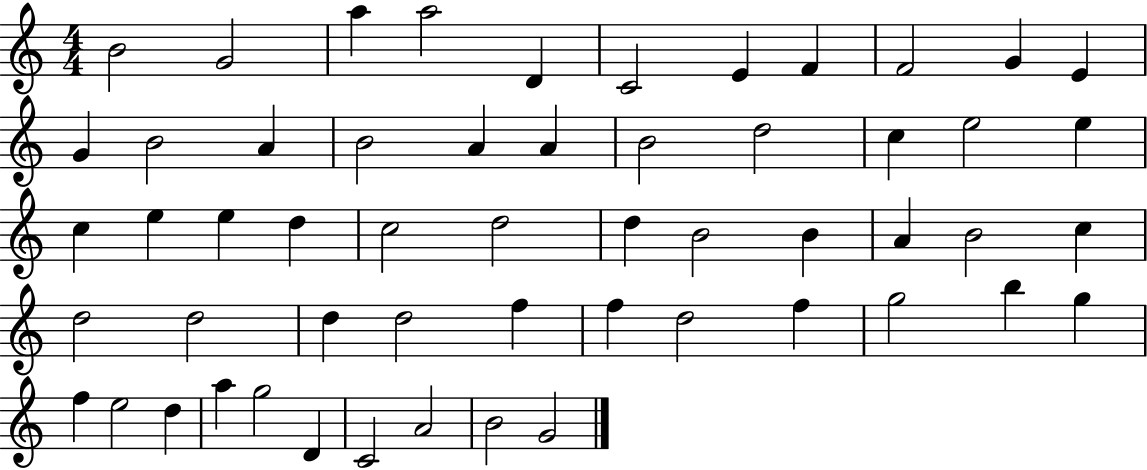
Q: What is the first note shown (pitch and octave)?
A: B4